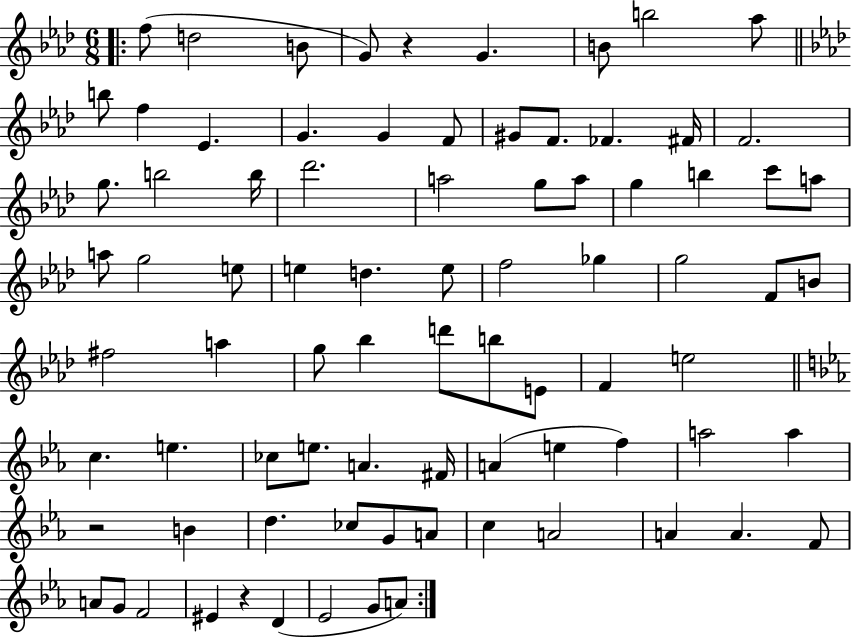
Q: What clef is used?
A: treble